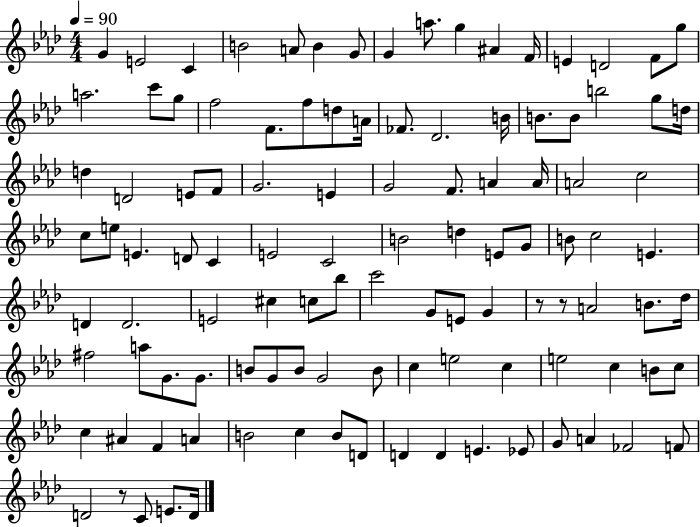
G4/q E4/h C4/q B4/h A4/e B4/q G4/e G4/q A5/e. G5/q A#4/q F4/s E4/q D4/h F4/e G5/e A5/h. C6/e G5/e F5/h F4/e. F5/e D5/e A4/s Fb4/e. Db4/h. B4/s B4/e. B4/e B5/h G5/e D5/s D5/q D4/h E4/e F4/e G4/h. E4/q G4/h F4/e. A4/q A4/s A4/h C5/h C5/e E5/e E4/q. D4/e C4/q E4/h C4/h B4/h D5/q E4/e G4/e B4/e C5/h E4/q. D4/q D4/h. E4/h C#5/q C5/e Bb5/e C6/h G4/e E4/e G4/q R/e R/e A4/h B4/e. Db5/s F#5/h A5/e G4/e. G4/e. B4/e G4/e B4/e G4/h B4/e C5/q E5/h C5/q E5/h C5/q B4/e C5/e C5/q A#4/q F4/q A4/q B4/h C5/q B4/e D4/e D4/q D4/q E4/q. Eb4/e G4/e A4/q Fb4/h F4/e D4/h R/e C4/e E4/e. D4/s